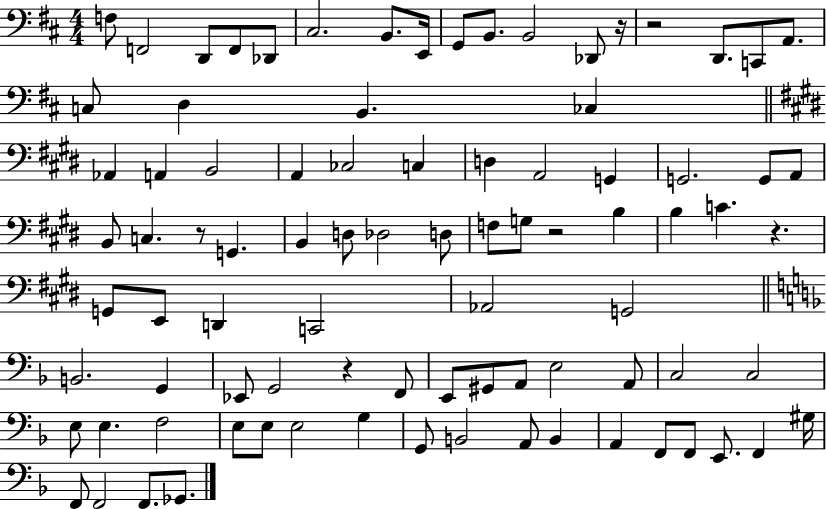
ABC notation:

X:1
T:
M:4/4
L:1/8
K:D clef=bass
=F, =F,,4 D,, =F,, _D,, | C,6 B,,3/2 E,,/2 | G,, B,,3/2 B,,4 _D,, z/2 | z4 D,,3/2 =C,, A,,3/2 |
=C, D,2 B,,3 _C,2 ||
K:E clef=bass
_A,,2 =A,,2 B,,4 | A,,2 _C,4 =C,2 | =D,2 A,,4 =G,,2 | =G,,6 =G,, A,, |
B,, =C,3 z =G,,3 | B,,2 =D, _D,4 =D, | =F, =G, z4 B,2 | B,2 =C3 z3 |
=G,, E,, =D,,2 =C,,4 | _A,,4 =G,,4 ||
K:F clef=bass
=B,,6 G,,2 | _E,, G,,4 z2 F,, | E,, ^G,, A,, E,4 A,, | C,4 C,4 |
E, E,3 F,4 | E, E, E,4 G,2 | G,, =B,,4 A,, =B,,2 | A,,2 F,, F,, E,,3/2 F,,2 ^G,/2 |
F,, F,,4 F,,3/2 _G,,3/2 |]